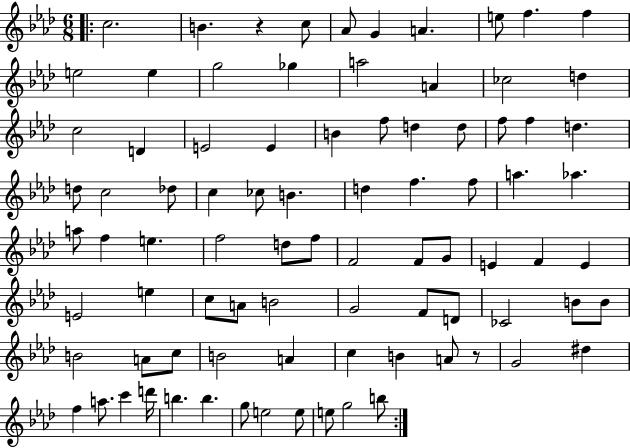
C5/h. B4/q. R/q C5/e Ab4/e G4/q A4/q. E5/e F5/q. F5/q E5/h E5/q G5/h Gb5/q A5/h A4/q Cb5/h D5/q C5/h D4/q E4/h E4/q B4/q F5/e D5/q D5/e F5/e F5/q D5/q. D5/e C5/h Db5/e C5/q Cb5/e B4/q. D5/q F5/q. F5/e A5/q. Ab5/q. A5/e F5/q E5/q. F5/h D5/e F5/e F4/h F4/e G4/e E4/q F4/q E4/q E4/h E5/q C5/e A4/e B4/h G4/h F4/e D4/e Cb4/h B4/e B4/e B4/h A4/e C5/e B4/h A4/q C5/q B4/q A4/e R/e G4/h D#5/q F5/q A5/e. C6/q D6/s B5/q. B5/q. G5/e E5/h E5/e E5/e G5/h B5/e